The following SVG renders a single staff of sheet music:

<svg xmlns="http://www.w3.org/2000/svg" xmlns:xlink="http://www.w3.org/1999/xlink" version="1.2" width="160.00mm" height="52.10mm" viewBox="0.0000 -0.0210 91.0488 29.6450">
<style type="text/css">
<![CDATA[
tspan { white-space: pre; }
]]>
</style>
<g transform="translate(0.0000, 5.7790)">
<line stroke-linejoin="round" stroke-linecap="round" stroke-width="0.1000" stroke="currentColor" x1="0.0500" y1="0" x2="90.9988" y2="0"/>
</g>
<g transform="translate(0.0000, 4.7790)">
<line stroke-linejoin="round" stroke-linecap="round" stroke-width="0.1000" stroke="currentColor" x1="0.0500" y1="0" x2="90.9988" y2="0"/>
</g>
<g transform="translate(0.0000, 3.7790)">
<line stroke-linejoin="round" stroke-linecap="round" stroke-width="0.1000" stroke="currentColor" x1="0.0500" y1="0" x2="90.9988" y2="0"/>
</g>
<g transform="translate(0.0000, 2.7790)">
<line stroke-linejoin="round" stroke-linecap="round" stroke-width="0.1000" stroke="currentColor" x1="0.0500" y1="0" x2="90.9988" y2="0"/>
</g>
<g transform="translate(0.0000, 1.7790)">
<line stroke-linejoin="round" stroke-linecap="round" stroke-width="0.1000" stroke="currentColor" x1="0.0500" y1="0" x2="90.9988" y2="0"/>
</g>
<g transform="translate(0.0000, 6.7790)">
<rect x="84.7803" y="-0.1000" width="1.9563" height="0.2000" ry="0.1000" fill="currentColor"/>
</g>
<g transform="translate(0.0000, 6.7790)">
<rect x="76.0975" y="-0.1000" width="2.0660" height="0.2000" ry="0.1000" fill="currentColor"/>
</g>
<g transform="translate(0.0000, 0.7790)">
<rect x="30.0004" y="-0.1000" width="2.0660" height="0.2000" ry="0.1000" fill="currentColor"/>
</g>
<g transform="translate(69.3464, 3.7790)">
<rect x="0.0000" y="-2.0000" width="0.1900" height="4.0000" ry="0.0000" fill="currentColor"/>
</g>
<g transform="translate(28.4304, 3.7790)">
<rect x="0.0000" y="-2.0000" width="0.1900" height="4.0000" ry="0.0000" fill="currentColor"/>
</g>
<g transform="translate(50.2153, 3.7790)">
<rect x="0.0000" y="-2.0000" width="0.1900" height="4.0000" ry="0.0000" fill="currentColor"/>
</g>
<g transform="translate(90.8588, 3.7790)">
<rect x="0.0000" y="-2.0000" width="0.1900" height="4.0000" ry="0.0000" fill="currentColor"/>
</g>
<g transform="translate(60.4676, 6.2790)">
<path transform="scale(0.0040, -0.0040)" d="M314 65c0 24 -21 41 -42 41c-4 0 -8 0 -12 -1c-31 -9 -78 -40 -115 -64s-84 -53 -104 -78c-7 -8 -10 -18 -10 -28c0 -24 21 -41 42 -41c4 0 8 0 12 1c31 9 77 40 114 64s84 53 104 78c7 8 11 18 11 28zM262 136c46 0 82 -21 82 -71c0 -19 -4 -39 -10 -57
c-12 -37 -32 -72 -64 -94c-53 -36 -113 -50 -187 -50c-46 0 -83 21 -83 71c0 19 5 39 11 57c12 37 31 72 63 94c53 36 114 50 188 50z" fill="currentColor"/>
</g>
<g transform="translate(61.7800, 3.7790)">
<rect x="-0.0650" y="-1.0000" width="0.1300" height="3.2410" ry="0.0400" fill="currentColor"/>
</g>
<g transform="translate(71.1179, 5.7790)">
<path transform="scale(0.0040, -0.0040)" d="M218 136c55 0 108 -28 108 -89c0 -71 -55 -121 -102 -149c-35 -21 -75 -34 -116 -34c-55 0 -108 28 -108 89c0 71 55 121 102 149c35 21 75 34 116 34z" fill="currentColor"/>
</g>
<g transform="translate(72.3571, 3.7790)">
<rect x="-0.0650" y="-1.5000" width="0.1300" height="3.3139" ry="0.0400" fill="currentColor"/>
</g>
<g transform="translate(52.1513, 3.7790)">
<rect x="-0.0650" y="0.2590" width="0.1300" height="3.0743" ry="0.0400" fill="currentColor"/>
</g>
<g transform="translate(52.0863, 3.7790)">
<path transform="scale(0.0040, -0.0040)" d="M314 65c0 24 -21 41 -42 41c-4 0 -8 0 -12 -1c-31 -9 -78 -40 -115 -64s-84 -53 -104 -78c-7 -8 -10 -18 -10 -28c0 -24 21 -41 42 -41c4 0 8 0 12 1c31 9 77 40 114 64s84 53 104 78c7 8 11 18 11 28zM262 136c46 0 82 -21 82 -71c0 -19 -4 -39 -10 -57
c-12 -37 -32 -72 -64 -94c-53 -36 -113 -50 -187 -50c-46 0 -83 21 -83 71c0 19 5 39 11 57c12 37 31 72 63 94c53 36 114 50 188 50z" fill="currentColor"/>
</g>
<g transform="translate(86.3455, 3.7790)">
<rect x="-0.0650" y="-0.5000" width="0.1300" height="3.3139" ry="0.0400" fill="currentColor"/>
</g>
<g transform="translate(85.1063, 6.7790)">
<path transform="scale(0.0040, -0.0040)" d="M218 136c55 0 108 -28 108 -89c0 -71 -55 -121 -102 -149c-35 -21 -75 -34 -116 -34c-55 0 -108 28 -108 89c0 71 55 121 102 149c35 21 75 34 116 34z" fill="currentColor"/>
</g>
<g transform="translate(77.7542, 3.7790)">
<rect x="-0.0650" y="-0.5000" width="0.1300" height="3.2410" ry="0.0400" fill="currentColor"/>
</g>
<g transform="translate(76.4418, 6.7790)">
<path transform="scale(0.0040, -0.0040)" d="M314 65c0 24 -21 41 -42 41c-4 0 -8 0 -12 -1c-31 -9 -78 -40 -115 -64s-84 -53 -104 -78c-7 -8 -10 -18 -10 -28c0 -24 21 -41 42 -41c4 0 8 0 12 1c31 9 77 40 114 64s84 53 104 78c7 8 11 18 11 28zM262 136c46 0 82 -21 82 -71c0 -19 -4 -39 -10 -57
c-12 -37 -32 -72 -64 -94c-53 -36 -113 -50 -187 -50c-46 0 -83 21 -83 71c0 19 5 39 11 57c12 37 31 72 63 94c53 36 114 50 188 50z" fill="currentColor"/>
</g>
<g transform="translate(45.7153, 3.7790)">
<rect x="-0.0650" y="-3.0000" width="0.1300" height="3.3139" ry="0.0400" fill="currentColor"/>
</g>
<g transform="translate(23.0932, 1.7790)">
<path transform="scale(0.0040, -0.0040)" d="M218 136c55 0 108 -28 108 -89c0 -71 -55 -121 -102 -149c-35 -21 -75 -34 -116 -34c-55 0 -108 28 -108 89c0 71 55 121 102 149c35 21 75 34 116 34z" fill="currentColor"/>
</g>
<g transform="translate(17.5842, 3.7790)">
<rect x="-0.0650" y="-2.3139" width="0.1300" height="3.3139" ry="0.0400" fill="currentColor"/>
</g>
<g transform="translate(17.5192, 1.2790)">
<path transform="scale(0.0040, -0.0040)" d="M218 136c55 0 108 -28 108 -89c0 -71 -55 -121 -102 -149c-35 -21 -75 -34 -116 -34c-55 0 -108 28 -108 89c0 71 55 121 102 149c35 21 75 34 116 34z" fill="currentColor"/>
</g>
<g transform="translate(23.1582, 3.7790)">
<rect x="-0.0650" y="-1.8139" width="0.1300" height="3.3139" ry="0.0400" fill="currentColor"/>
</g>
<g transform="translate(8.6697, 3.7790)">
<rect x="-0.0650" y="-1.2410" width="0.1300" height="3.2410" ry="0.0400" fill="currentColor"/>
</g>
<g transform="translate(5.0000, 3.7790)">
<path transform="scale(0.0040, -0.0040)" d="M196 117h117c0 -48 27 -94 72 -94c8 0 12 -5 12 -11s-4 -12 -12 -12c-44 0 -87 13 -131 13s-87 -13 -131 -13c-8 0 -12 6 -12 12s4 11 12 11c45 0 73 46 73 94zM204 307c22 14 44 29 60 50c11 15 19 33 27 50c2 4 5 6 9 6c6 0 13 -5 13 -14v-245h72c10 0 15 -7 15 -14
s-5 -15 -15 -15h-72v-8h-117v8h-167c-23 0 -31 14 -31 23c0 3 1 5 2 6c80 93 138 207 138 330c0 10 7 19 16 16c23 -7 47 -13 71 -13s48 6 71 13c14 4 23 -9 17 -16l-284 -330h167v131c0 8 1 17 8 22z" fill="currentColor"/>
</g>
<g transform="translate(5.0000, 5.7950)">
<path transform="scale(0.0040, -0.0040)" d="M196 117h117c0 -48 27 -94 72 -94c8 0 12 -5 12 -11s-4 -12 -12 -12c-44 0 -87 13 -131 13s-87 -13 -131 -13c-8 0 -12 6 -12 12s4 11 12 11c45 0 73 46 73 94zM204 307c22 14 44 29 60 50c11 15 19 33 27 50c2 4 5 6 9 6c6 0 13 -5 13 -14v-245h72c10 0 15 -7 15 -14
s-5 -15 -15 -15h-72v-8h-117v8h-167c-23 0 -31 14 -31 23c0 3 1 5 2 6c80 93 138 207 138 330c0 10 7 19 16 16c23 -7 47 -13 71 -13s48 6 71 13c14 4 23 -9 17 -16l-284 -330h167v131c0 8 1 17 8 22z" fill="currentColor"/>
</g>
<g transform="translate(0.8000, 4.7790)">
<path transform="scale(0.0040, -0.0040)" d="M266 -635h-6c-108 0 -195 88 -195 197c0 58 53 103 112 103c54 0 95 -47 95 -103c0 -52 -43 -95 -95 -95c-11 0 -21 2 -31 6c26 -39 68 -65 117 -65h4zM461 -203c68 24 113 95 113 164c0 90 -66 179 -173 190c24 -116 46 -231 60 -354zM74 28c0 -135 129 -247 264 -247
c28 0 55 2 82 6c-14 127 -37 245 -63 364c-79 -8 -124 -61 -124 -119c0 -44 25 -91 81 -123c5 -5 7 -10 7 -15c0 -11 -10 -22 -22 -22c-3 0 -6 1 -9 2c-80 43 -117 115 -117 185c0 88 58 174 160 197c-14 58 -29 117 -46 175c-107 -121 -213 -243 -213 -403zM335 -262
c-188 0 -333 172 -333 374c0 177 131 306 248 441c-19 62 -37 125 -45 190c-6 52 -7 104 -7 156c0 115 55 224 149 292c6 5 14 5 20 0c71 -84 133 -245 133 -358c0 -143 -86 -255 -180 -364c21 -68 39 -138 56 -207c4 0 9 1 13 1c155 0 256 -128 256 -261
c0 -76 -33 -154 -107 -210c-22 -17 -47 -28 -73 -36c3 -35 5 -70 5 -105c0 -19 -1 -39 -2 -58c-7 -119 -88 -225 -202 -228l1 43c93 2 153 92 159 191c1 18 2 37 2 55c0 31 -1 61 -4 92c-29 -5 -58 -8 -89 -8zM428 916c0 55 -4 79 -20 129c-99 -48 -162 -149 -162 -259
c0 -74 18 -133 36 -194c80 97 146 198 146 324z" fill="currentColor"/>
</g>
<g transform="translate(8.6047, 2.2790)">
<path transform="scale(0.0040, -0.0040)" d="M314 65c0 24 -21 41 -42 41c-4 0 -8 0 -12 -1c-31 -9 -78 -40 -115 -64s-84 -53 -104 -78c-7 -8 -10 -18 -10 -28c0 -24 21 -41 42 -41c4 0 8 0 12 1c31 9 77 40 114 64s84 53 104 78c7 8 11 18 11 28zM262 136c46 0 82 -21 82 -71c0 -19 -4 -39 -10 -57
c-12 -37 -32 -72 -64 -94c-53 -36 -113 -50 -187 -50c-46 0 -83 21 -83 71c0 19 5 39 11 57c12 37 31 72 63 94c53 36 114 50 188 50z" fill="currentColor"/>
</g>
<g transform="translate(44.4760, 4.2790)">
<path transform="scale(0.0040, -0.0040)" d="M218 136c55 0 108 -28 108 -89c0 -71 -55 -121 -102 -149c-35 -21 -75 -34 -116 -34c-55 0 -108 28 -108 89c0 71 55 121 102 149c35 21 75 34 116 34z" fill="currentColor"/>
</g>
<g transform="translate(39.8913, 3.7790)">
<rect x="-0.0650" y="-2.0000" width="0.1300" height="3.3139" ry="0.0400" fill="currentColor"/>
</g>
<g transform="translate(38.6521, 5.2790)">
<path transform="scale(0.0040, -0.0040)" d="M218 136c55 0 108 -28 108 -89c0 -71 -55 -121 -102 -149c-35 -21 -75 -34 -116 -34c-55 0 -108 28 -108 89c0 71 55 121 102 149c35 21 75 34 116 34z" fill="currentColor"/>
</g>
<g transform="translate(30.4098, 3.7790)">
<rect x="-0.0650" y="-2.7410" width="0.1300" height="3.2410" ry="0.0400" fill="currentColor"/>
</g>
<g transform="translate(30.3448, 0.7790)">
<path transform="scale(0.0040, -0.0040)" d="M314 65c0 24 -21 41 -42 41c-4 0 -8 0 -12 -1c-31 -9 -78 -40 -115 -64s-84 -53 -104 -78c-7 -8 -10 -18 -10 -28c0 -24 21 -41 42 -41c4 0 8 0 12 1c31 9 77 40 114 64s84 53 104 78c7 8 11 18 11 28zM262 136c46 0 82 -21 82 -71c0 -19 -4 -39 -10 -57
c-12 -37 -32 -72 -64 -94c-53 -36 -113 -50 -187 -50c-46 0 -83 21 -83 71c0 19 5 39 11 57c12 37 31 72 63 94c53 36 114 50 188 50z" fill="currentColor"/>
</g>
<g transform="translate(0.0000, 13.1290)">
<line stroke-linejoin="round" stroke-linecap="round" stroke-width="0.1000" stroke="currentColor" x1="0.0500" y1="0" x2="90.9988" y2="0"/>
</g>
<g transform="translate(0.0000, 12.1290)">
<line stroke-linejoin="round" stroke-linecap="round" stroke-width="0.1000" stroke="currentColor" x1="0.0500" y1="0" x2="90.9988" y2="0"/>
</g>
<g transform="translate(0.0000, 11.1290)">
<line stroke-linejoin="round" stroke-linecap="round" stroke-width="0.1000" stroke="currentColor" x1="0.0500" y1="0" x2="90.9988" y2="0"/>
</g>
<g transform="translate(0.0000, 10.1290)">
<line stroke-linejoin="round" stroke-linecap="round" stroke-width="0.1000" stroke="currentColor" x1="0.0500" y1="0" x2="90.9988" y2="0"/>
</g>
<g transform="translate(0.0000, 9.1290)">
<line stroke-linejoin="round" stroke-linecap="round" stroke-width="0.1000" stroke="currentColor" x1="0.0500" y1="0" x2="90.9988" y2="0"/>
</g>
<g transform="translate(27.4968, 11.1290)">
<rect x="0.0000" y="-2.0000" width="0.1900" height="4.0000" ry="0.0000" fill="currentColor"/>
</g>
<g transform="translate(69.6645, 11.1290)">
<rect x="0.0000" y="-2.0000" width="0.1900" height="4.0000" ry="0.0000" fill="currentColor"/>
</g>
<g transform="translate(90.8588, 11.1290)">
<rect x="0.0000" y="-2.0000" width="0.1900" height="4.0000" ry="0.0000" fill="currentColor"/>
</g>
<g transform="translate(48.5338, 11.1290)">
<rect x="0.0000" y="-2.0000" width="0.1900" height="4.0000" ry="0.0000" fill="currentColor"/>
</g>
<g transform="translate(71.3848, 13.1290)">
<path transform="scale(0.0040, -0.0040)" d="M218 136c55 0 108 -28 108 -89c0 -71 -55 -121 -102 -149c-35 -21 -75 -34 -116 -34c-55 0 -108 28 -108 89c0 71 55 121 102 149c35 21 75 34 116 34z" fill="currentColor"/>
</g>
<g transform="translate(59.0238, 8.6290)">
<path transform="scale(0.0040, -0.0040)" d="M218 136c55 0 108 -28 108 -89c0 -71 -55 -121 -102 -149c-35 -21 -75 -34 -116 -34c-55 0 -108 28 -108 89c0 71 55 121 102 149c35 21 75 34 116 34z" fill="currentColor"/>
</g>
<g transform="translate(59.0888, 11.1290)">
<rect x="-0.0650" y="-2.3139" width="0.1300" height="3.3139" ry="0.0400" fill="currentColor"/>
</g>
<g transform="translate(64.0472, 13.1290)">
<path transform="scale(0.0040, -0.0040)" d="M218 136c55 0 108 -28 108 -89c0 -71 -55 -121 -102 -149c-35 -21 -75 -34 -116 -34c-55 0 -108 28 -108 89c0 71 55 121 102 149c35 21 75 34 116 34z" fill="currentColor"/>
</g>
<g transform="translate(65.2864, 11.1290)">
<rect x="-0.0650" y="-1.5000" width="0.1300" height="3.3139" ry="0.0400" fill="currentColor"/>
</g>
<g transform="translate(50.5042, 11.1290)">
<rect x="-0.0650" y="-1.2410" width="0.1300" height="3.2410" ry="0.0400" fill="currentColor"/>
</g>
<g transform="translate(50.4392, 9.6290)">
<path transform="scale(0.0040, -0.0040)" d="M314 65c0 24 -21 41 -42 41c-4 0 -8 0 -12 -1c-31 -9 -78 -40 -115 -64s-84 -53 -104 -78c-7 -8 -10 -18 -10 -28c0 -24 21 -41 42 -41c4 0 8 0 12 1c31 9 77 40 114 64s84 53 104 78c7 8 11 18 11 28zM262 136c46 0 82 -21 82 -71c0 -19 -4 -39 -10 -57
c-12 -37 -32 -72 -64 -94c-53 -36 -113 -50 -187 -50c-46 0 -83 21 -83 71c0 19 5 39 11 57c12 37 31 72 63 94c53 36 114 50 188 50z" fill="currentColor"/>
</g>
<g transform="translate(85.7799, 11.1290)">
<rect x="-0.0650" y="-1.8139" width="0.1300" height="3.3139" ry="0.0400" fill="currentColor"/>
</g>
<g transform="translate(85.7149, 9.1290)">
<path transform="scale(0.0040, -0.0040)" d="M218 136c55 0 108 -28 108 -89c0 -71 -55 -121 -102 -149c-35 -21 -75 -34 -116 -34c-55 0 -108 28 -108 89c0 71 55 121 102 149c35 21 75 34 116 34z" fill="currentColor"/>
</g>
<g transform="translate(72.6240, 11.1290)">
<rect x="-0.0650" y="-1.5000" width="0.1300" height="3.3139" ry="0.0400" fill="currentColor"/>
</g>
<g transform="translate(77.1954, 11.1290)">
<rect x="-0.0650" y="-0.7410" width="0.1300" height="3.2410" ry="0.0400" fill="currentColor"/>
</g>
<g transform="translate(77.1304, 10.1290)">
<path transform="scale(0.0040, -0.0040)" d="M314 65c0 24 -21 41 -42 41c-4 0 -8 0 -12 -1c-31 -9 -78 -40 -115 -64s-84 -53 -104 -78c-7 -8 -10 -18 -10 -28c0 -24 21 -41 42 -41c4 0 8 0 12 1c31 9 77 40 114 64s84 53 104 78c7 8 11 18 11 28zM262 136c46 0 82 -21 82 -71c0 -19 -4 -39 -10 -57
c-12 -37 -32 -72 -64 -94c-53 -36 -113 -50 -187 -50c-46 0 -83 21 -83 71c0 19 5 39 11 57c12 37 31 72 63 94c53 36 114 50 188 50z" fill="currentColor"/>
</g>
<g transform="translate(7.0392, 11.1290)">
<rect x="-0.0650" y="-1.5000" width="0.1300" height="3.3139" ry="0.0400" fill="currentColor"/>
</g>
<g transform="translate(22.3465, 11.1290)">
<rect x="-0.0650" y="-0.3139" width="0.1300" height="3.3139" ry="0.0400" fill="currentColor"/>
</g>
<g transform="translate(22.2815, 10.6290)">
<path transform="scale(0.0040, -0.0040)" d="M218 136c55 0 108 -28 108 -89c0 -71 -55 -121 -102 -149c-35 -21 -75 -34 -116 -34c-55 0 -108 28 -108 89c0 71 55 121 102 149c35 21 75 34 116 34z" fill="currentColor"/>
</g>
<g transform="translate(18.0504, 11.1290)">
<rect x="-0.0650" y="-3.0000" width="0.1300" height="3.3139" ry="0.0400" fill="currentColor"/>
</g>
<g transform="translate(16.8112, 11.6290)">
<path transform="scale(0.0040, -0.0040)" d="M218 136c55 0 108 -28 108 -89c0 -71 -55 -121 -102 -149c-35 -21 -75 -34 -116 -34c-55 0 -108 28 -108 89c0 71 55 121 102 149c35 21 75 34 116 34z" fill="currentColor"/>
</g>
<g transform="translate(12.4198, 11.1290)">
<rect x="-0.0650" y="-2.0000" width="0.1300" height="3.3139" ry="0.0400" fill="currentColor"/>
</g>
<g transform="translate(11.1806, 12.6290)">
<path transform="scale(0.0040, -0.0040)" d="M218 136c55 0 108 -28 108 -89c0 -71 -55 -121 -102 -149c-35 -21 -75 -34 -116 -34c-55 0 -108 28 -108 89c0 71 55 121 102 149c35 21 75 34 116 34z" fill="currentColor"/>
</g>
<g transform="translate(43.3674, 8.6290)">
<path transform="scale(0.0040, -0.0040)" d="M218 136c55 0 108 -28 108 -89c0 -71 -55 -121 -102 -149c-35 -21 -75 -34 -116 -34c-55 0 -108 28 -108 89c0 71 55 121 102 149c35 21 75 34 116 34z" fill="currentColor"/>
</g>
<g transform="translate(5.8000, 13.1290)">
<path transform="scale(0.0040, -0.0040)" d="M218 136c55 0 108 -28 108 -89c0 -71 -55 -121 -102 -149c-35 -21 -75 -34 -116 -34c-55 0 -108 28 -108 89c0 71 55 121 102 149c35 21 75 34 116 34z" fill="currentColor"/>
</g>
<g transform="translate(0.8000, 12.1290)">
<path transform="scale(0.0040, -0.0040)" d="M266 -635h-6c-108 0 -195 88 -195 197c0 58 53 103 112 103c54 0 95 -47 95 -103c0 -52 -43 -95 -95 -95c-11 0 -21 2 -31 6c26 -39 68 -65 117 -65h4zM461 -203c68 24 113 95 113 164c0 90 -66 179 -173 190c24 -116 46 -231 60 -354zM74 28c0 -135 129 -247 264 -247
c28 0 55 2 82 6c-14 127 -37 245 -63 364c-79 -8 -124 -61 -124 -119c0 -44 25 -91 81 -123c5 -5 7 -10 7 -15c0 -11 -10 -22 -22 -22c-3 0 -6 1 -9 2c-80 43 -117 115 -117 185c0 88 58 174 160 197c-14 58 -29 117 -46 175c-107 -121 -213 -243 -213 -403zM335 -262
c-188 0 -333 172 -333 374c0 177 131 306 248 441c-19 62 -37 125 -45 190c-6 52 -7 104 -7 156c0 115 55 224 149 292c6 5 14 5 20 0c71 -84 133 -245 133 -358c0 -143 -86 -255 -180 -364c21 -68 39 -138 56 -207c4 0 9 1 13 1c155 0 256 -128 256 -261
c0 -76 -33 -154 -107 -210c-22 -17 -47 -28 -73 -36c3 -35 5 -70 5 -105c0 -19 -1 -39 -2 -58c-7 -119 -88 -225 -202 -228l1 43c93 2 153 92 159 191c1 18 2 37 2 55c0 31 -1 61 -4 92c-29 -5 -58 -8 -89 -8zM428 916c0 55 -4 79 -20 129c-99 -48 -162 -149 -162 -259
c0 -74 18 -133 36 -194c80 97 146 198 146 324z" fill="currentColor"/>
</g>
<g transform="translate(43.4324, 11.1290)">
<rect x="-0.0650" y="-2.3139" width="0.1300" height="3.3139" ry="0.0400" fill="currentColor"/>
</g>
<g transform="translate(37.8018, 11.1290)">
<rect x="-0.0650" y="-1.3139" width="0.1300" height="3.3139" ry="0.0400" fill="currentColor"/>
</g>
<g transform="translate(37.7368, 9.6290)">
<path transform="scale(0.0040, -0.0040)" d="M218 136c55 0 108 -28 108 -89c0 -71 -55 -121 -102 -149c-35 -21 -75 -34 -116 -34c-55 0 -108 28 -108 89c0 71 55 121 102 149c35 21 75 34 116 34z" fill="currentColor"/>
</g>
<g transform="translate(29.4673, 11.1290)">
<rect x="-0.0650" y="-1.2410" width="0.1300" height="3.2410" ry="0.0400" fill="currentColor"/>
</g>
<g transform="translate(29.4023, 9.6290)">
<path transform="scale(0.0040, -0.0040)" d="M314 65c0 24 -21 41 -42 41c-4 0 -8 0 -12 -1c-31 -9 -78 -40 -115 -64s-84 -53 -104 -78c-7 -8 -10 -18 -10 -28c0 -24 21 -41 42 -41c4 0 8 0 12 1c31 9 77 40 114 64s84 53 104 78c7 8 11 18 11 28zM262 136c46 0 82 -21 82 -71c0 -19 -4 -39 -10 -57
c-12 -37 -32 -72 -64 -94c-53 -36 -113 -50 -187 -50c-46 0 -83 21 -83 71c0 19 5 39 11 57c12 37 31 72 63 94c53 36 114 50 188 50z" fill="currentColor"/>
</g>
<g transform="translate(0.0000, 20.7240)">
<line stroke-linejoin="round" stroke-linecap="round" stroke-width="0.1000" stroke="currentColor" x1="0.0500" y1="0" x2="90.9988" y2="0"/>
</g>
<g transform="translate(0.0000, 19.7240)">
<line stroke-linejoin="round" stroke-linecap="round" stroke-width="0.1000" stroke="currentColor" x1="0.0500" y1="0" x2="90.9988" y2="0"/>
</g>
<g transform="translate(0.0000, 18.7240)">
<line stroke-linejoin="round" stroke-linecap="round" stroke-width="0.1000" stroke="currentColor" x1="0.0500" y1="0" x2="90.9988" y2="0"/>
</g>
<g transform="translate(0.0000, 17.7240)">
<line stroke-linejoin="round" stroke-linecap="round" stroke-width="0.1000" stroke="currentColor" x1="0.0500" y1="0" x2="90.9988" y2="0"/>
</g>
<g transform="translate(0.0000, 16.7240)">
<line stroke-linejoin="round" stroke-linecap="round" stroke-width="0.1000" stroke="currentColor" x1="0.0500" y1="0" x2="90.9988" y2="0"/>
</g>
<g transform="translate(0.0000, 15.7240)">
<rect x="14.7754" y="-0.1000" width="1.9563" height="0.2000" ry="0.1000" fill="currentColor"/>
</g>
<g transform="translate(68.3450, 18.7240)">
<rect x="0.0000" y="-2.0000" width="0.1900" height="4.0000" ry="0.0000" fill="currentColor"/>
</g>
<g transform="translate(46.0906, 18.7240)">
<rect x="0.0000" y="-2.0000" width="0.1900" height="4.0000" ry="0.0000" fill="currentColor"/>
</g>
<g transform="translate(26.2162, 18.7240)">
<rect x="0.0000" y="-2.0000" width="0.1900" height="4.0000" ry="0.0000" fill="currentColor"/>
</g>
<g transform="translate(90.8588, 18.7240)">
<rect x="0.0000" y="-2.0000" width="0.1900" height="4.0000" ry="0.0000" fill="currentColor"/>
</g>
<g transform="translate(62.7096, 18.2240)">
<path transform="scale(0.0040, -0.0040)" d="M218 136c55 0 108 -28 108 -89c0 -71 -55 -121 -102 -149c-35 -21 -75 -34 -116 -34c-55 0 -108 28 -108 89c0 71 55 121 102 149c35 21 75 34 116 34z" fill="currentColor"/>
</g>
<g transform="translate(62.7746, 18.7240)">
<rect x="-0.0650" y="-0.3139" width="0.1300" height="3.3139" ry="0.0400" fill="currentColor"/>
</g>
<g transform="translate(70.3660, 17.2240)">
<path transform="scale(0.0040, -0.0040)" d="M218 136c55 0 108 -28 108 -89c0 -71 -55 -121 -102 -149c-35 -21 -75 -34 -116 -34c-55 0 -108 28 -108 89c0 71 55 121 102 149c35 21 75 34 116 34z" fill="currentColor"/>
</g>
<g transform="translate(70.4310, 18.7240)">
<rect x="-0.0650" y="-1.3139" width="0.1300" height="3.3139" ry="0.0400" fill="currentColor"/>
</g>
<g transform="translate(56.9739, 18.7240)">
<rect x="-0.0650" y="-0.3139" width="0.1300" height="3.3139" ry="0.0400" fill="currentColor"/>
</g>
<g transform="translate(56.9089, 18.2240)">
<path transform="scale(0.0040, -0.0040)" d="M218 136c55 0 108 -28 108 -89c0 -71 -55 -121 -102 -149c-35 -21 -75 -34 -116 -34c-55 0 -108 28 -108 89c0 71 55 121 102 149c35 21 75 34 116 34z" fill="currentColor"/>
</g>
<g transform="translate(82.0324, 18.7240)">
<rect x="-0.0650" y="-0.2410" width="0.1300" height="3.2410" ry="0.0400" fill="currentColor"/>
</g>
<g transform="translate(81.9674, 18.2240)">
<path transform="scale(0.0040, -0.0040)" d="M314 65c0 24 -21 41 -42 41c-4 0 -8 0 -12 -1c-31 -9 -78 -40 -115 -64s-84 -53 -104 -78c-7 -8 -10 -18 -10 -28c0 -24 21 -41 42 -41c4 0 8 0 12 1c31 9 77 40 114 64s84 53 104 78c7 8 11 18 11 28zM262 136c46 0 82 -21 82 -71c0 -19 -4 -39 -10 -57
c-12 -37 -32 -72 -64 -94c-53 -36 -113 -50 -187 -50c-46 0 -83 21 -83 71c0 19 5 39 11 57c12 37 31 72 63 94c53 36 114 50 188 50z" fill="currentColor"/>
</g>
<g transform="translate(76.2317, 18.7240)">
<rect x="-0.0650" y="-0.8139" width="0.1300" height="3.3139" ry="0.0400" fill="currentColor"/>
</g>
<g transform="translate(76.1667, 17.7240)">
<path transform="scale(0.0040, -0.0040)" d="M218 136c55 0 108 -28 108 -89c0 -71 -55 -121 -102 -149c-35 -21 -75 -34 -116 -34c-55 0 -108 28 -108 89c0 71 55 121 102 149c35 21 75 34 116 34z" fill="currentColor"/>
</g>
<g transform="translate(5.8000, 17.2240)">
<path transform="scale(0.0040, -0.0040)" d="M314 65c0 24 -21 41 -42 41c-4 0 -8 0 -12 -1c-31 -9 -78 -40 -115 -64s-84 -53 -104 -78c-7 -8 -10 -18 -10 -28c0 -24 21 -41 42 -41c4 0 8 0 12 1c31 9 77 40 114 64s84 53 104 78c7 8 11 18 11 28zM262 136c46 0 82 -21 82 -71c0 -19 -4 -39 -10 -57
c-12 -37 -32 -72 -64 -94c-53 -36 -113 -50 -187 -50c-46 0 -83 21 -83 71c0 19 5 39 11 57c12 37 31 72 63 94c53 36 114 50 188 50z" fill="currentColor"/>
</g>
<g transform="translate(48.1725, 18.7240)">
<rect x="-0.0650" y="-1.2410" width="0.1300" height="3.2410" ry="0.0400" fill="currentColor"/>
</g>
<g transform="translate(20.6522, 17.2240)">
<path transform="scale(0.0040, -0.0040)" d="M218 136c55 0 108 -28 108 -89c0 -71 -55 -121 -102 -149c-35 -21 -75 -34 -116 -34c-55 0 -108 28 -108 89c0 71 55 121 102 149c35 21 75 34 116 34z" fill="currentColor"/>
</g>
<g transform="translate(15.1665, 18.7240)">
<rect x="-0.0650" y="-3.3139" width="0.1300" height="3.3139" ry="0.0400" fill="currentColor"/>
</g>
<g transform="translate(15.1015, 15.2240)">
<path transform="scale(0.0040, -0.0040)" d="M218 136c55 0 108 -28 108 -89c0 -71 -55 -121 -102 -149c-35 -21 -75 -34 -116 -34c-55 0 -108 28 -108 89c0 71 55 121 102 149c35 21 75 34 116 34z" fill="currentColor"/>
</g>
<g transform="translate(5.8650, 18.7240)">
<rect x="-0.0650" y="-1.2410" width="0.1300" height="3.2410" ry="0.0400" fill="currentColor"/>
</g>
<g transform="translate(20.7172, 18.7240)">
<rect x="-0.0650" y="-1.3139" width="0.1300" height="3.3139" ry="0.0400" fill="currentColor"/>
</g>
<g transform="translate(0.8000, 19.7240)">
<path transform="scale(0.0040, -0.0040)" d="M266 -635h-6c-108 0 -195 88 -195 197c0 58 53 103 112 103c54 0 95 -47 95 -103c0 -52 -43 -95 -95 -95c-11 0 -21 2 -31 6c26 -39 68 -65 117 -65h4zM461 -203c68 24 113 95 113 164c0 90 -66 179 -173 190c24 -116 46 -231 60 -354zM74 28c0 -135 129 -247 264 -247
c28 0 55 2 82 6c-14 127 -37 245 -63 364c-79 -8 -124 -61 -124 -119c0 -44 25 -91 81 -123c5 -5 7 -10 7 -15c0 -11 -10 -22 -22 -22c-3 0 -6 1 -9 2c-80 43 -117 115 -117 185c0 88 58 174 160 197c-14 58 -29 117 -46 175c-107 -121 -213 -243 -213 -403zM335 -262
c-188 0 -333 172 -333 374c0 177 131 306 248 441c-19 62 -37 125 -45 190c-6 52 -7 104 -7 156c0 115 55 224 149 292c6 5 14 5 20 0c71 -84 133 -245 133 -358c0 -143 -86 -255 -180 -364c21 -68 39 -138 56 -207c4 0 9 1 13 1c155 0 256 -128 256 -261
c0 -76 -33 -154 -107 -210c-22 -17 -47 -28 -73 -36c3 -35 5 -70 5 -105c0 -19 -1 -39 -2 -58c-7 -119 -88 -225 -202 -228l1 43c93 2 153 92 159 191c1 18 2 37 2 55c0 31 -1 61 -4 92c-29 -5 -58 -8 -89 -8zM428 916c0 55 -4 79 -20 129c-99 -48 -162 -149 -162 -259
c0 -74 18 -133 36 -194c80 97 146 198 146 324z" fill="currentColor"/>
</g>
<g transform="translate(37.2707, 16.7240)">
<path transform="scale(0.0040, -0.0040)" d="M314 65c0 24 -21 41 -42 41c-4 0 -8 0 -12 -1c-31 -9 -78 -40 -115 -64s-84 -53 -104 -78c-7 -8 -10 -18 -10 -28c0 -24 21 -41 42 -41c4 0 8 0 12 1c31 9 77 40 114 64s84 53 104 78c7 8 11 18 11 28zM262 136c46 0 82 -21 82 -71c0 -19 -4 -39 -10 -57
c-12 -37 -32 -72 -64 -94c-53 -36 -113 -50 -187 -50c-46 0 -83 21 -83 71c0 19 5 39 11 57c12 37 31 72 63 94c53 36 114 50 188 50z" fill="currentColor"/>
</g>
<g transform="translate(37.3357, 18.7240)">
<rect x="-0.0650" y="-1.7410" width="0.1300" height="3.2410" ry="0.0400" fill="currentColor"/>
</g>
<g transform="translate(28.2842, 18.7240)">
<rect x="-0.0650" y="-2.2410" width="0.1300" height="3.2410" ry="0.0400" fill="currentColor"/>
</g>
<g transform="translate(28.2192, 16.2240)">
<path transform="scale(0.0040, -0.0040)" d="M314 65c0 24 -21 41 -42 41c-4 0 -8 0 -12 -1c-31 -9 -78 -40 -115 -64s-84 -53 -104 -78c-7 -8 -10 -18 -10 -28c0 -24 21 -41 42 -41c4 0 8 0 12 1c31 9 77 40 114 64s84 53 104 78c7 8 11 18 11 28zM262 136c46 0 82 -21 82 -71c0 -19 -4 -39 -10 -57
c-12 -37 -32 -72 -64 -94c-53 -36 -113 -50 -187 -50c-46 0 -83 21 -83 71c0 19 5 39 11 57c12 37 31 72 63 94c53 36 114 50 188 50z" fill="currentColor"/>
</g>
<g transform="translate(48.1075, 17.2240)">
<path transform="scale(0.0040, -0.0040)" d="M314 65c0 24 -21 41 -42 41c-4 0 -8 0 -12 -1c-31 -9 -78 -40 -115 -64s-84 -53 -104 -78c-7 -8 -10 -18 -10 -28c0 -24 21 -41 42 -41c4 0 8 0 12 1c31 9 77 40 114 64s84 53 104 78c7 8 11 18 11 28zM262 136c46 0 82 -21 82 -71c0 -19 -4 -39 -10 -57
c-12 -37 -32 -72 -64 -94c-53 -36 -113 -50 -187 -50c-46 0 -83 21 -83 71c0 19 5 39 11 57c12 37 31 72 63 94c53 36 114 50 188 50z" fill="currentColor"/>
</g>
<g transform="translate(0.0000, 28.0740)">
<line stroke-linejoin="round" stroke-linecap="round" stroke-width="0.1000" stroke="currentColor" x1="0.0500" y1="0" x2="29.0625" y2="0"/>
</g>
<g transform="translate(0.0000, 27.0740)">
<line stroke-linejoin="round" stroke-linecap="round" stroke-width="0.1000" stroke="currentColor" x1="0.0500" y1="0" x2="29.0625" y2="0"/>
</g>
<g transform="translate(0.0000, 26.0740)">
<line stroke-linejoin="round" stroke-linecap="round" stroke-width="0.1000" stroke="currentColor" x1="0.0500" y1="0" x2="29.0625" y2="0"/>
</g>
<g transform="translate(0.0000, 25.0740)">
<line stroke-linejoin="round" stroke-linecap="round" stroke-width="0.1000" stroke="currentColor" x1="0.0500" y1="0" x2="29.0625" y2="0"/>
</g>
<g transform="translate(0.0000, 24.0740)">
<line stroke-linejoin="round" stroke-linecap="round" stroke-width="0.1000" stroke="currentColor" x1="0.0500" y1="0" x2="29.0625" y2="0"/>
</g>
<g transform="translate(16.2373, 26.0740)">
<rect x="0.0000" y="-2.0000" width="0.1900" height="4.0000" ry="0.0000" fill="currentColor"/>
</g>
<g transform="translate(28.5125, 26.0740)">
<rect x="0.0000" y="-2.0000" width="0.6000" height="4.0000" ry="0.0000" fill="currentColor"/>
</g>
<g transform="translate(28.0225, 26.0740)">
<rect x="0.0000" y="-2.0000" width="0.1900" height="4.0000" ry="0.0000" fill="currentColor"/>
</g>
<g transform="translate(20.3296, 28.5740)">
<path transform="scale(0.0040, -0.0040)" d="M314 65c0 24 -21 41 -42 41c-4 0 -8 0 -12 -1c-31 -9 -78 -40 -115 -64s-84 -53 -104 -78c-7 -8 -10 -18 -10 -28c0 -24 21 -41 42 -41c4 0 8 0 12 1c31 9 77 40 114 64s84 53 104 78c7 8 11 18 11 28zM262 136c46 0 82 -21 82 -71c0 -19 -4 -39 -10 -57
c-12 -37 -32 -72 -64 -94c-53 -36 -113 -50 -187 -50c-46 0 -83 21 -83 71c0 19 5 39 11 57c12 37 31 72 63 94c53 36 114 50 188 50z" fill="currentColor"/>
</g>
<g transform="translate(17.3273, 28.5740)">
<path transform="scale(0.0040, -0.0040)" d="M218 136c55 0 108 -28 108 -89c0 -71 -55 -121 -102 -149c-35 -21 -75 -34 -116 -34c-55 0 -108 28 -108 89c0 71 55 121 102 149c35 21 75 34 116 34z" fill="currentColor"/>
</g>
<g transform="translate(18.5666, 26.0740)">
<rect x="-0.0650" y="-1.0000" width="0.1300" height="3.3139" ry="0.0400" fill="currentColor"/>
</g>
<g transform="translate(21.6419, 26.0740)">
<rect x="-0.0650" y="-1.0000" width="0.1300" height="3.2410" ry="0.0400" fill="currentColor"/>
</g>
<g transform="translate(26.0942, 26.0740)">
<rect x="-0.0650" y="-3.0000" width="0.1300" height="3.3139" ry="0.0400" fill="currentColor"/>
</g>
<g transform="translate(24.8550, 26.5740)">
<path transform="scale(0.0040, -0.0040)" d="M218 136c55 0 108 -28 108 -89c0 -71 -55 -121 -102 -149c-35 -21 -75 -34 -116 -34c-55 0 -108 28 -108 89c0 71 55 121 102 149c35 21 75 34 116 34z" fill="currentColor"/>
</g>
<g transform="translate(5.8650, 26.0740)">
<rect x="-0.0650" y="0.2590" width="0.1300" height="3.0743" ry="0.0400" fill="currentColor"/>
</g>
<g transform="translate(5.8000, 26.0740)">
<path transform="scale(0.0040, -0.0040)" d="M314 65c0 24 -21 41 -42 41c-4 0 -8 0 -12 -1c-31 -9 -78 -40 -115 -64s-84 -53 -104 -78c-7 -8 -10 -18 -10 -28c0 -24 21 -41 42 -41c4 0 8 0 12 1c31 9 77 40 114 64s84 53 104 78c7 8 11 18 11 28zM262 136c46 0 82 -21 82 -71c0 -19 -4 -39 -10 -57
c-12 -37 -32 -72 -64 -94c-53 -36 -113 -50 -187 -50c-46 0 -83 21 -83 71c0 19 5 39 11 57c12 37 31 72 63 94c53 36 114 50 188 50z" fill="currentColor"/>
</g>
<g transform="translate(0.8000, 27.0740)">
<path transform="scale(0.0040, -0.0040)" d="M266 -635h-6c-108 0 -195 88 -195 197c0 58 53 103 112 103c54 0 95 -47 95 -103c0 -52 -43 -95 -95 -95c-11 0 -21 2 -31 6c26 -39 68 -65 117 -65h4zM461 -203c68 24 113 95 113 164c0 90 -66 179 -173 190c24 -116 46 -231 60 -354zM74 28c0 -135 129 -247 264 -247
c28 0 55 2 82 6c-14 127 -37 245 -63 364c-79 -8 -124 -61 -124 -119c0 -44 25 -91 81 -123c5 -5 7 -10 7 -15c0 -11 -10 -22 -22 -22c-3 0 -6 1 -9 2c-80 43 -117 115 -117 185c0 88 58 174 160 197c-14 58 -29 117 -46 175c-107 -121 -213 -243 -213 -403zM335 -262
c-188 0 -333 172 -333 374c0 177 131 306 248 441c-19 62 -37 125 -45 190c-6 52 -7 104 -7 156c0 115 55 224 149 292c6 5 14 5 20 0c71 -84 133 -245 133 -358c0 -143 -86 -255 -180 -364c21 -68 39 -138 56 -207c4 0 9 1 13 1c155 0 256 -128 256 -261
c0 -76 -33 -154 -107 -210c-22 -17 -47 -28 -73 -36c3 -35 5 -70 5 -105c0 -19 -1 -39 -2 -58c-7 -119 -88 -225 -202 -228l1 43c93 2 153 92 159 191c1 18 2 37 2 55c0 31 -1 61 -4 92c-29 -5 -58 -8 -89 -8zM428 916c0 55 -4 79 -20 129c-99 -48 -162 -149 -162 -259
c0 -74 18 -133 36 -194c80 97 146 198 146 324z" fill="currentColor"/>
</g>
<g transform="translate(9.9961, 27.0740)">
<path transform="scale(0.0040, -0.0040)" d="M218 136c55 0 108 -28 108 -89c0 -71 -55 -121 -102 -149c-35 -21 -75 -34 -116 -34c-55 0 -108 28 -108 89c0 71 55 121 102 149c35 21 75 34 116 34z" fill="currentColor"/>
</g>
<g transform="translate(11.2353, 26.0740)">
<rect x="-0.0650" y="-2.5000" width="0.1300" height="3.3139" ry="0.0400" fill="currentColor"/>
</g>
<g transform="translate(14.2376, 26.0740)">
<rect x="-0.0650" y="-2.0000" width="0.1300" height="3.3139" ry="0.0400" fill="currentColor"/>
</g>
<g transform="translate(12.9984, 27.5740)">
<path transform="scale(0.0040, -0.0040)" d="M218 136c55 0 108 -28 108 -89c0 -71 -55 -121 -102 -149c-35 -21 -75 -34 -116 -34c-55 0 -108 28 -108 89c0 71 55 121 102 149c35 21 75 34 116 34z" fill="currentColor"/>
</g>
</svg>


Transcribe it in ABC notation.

X:1
T:
M:4/4
L:1/8
K:C
e4 g2 f2 | a4 F2 A2 | B4 D4 | E2 C4 C2 |
E2 F2 A2 c2 | e4 e2 g2 | e4 g2 E2 | E2 d4 f2 |
e4 b2 e2 | g4 f4 | e4 c2 c2 | e2 d2 c4 |
B4 G2 F2 | D2 D4 A2 |]